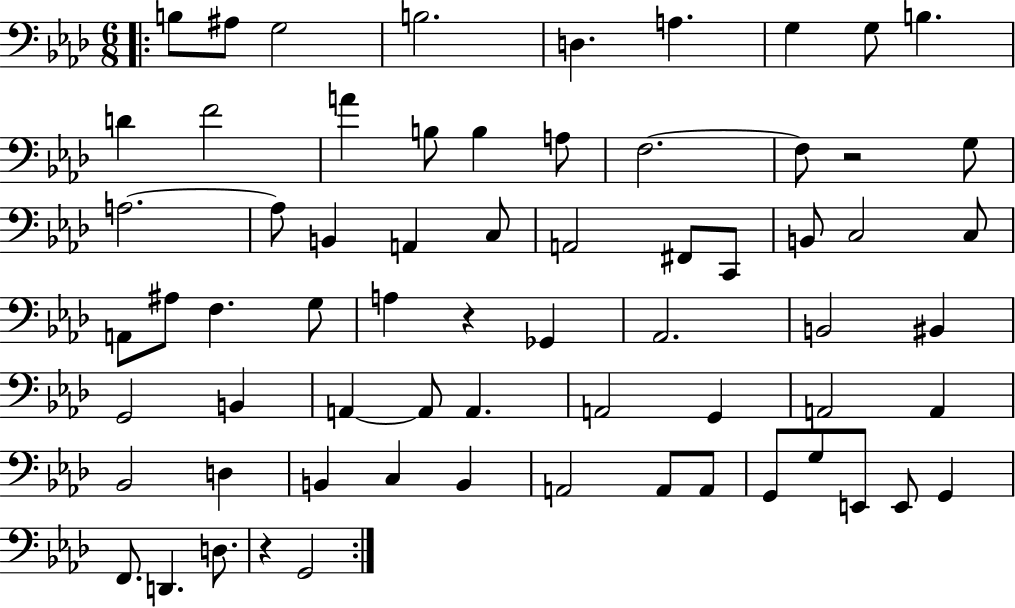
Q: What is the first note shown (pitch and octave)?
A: B3